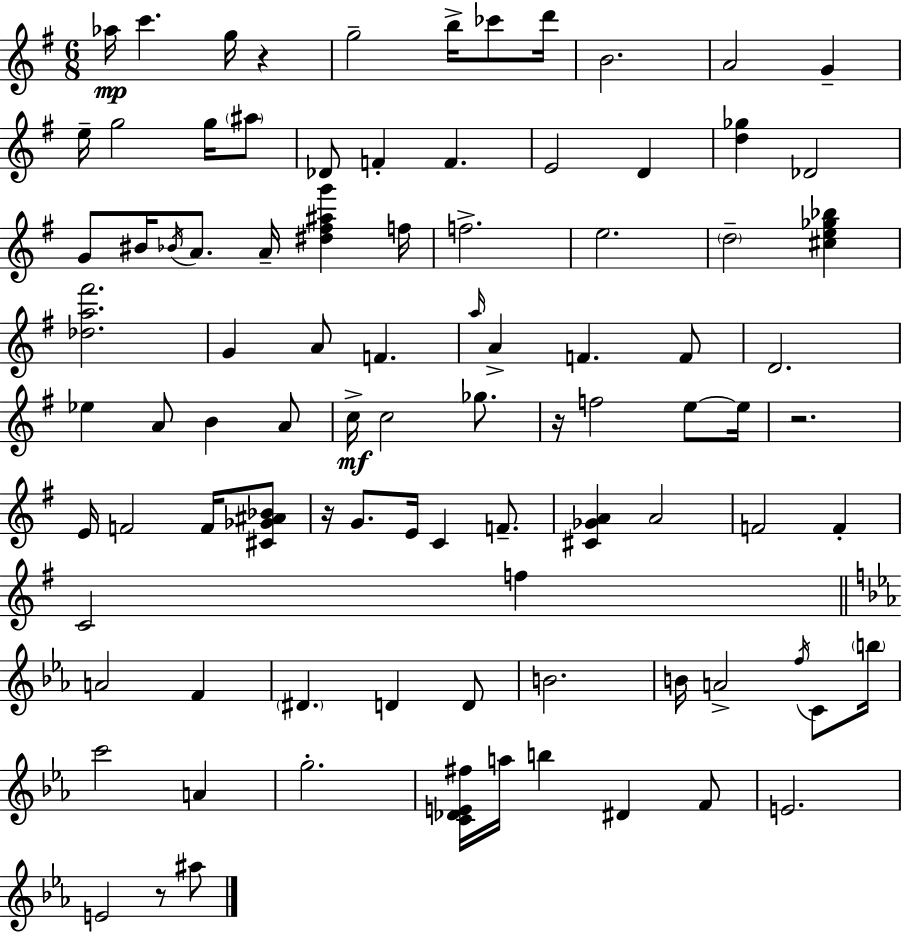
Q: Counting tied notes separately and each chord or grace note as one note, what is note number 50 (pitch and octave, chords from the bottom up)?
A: E5